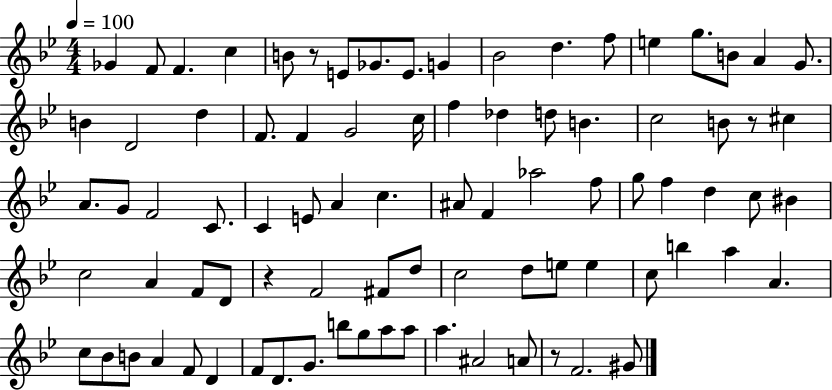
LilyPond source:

{
  \clef treble
  \numericTimeSignature
  \time 4/4
  \key bes \major
  \tempo 4 = 100
  ges'4 f'8 f'4. c''4 | b'8 r8 e'8 ges'8. e'8. g'4 | bes'2 d''4. f''8 | e''4 g''8. b'8 a'4 g'8. | \break b'4 d'2 d''4 | f'8. f'4 g'2 c''16 | f''4 des''4 d''8 b'4. | c''2 b'8 r8 cis''4 | \break a'8. g'8 f'2 c'8. | c'4 e'8 a'4 c''4. | ais'8 f'4 aes''2 f''8 | g''8 f''4 d''4 c''8 bis'4 | \break c''2 a'4 f'8 d'8 | r4 f'2 fis'8 d''8 | c''2 d''8 e''8 e''4 | c''8 b''4 a''4 a'4. | \break c''8 bes'8 b'8 a'4 f'8 d'4 | f'8 d'8. g'8. b''8 g''8 a''8 a''8 | a''4. ais'2 a'8 | r8 f'2. gis'8 | \break \bar "|."
}